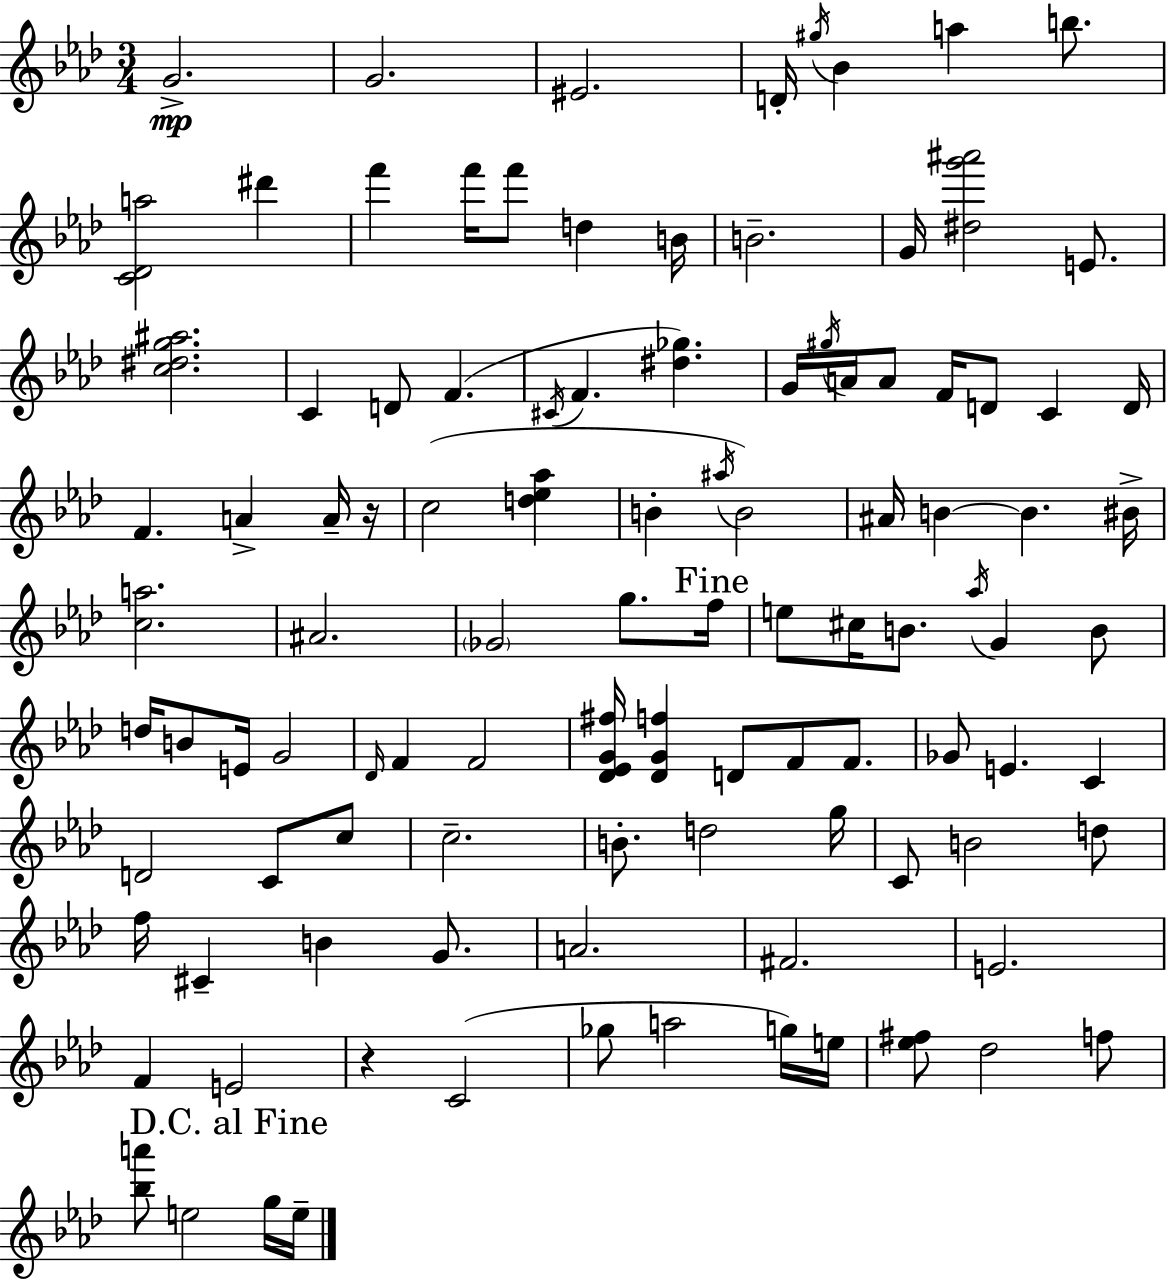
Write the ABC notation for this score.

X:1
T:
M:3/4
L:1/8
K:Ab
!mp!!accent!G6 | G6 | ^E6 | .=D/2 {/^g/2} B2 =a2 =b3/2 |
[CD=a]4 ^d'2 | f'2 f'/2 f' =d2 =B/2 | !tenuto!=B6 | G/2 [^dg'^a']4 =E3/2 |
[c^dg^a]6 | C2 =D (F3 | {/^C/2} F3 [^d_g]3) | G/2 {/^g/2} =A/2 =A F/2 =D C2 =D/2 |
F3 !accent!=A2 !tenuto!=A/2 z/2 | (c4 [=dea]2 | .=B2 {/^a/2} =B4) | ^A/2 =B2- =B3 !accent!^B/2 |
[c=a]6 | ^A6 | _G4 =g3/2 f/2 "^Fine"| =e ^c/2 =B3/2 {/a/2} G2 =B |
=d/2 =B =E/2 G4 | {D/2} F2 F4 | [DEG^f]/2 [DG=f]2 =D =F =F3/2 | _G =E3 C2 |
=D4 C c | !tenuto!c6 | .=B3/2 =d4 g/2 | C =B4 =d |
f/2 !tenuto!^C2 =B2 G3/2 | =A6 | ^F6 | =E6 |
F2 =E4 | z2 (C4 | _g =a4 =g/2) =e/2 | [e^f] d4 =f |
[b=a'] =e4 g/2 !tenuto!=e/2 "^D.C. al Fine"|]